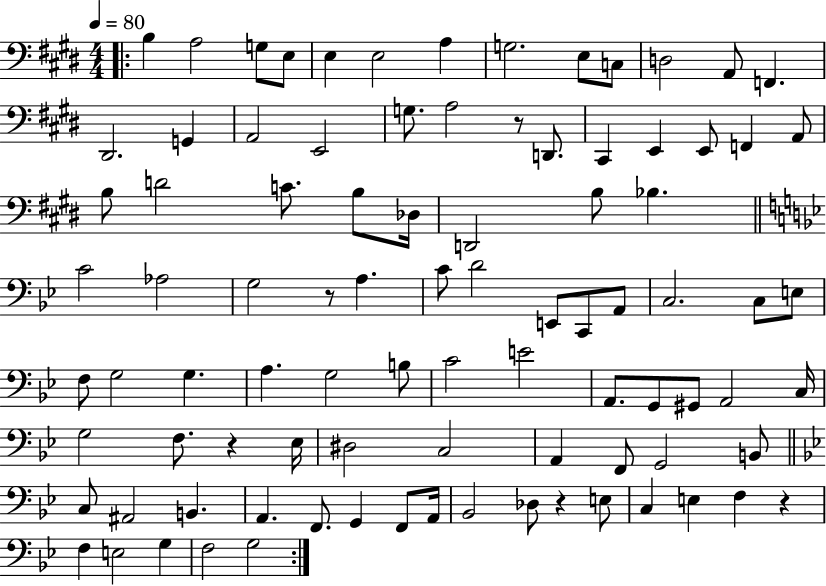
B3/q A3/h G3/e E3/e E3/q E3/h A3/q G3/h. E3/e C3/e D3/h A2/e F2/q. D#2/h. G2/q A2/h E2/h G3/e. A3/h R/e D2/e. C#2/q E2/q E2/e F2/q A2/e B3/e D4/h C4/e. B3/e Db3/s D2/h B3/e Bb3/q. C4/h Ab3/h G3/h R/e A3/q. C4/e D4/h E2/e C2/e A2/e C3/h. C3/e E3/e F3/e G3/h G3/q. A3/q. G3/h B3/e C4/h E4/h A2/e. G2/e G#2/e A2/h C3/s G3/h F3/e. R/q Eb3/s D#3/h C3/h A2/q F2/e G2/h B2/e C3/e A#2/h B2/q. A2/q. F2/e. G2/q F2/e A2/s Bb2/h Db3/e R/q E3/e C3/q E3/q F3/q R/q F3/q E3/h G3/q F3/h G3/h